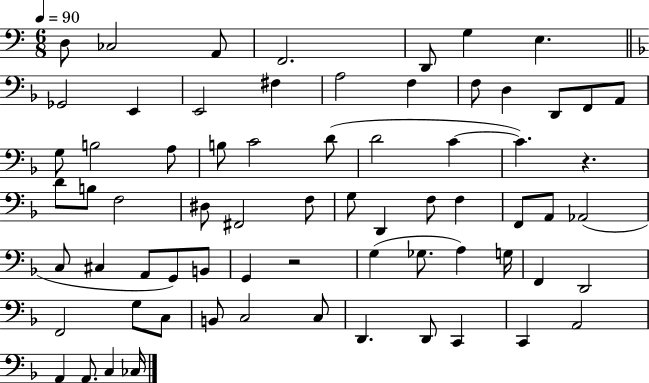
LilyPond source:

{
  \clef bass
  \numericTimeSignature
  \time 6/8
  \key c \major
  \tempo 4 = 90
  d8 ces2 a,8 | f,2. | d,8 g4 e4. | \bar "||" \break \key f \major ges,2 e,4 | e,2 fis4 | a2 f4 | f8 d4 d,8 f,8 a,8 | \break g8 b2 a8 | b8 c'2 d'8( | d'2 c'4~ | c'4.) r4. | \break d'8 b8 f2 | dis8 fis,2 f8 | g8 d,4 f8 f4 | f,8 a,8 aes,2( | \break c8 cis4 a,8 g,8) b,8 | g,4 r2 | g4( ges8. a4) g16 | f,4 d,2 | \break f,2 g8 c8 | b,8 c2 c8 | d,4. d,8 c,4 | c,4 a,2 | \break a,4 a,8. c4 ces16 | \bar "|."
}